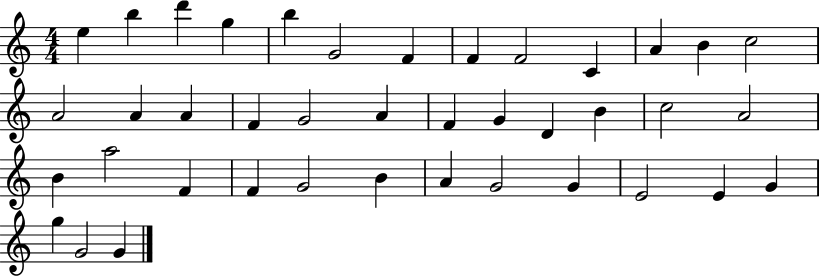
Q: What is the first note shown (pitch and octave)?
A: E5